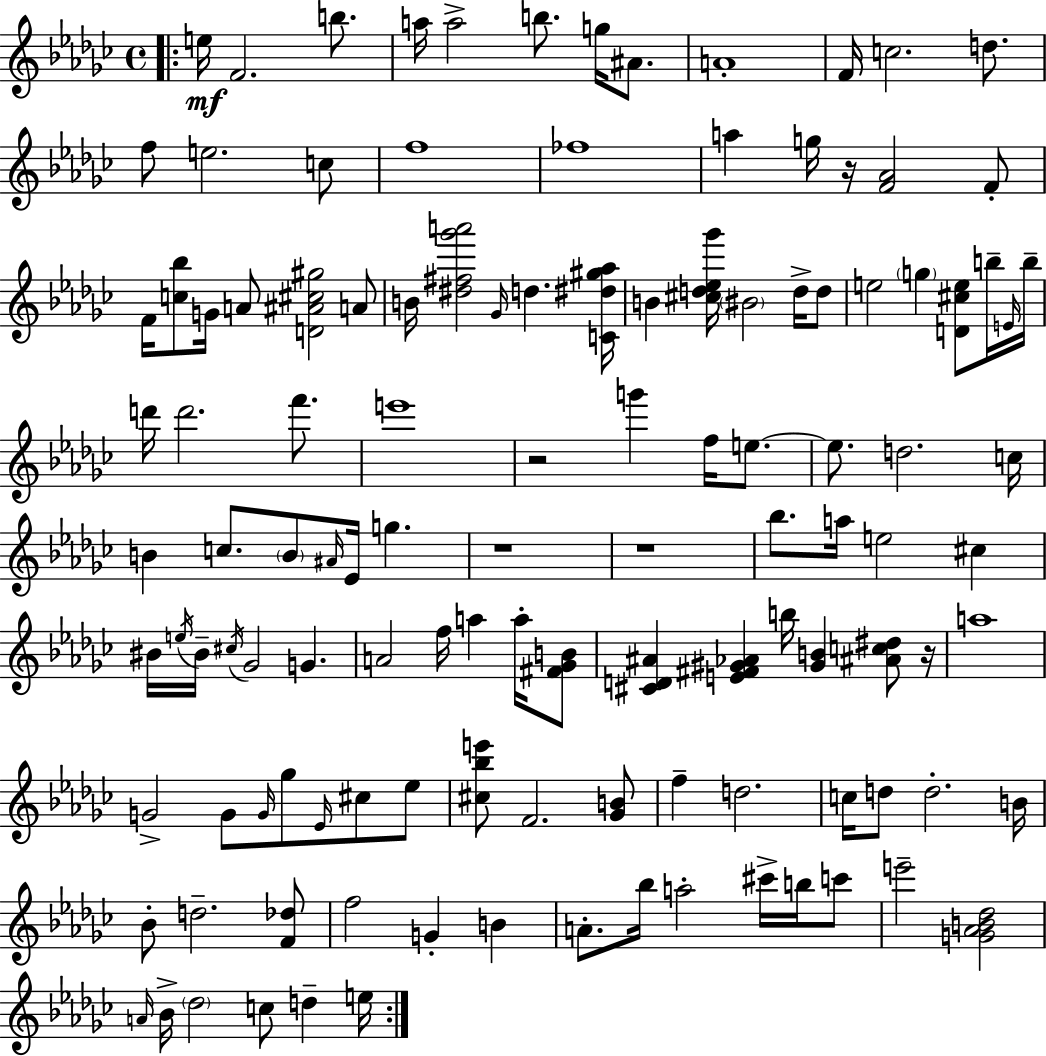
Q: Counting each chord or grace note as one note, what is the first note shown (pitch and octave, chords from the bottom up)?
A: E5